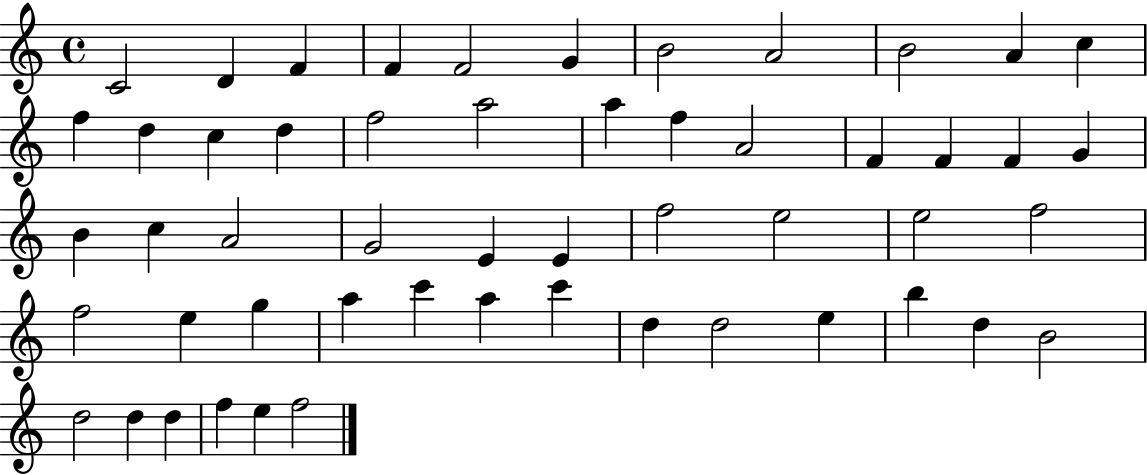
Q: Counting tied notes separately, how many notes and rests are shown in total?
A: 53